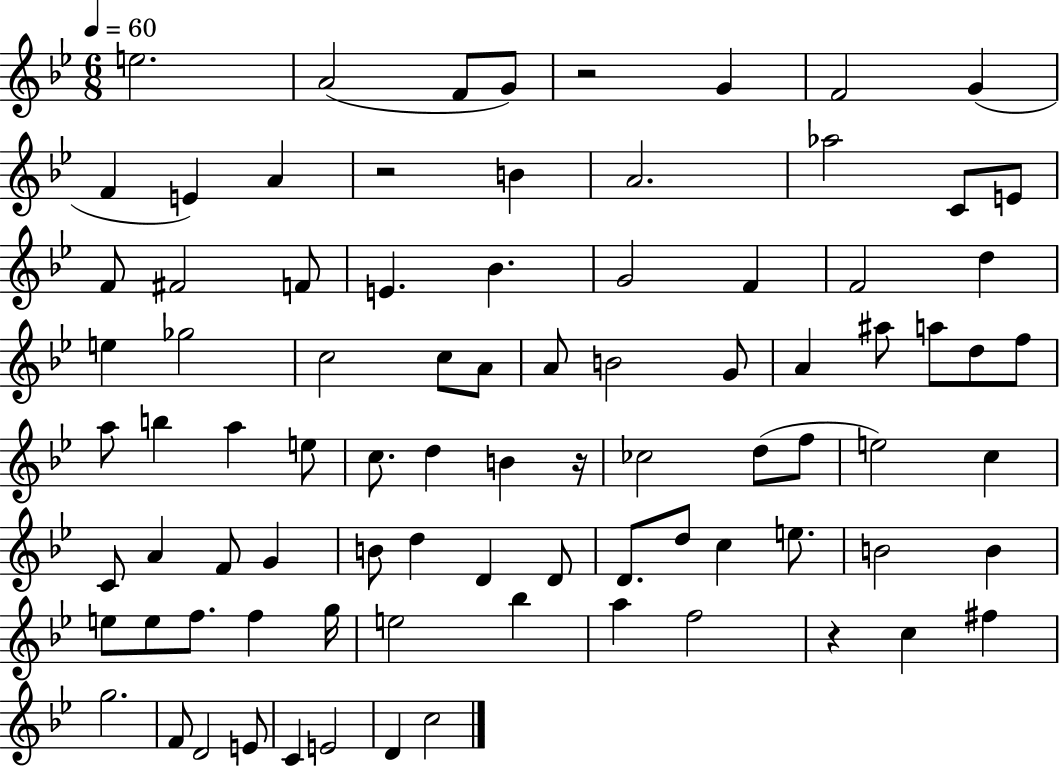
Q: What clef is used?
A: treble